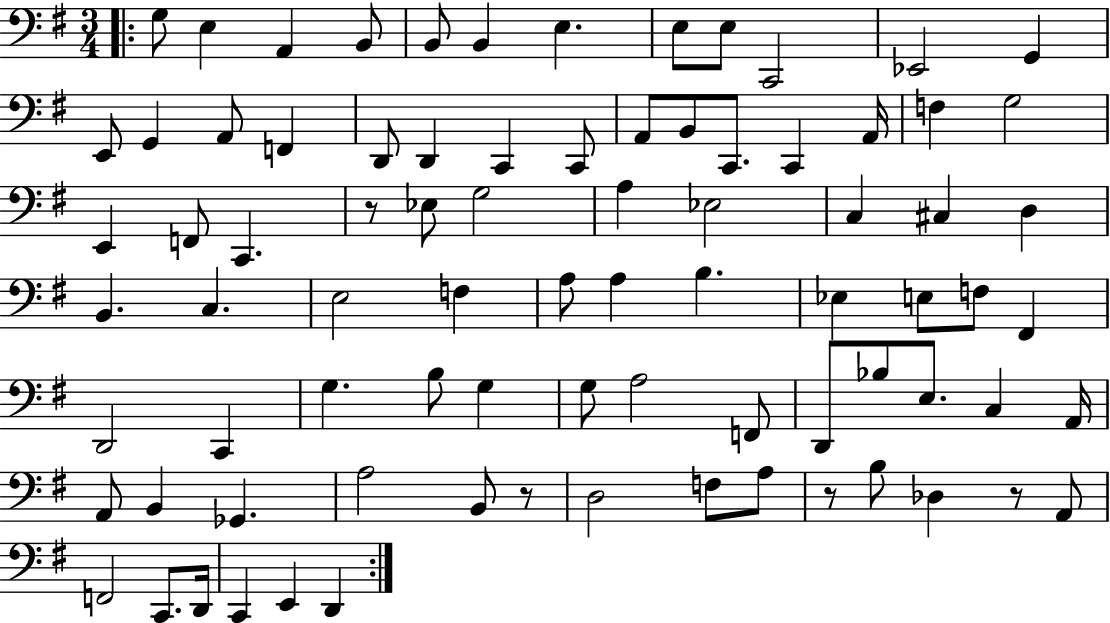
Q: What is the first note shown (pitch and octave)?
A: G3